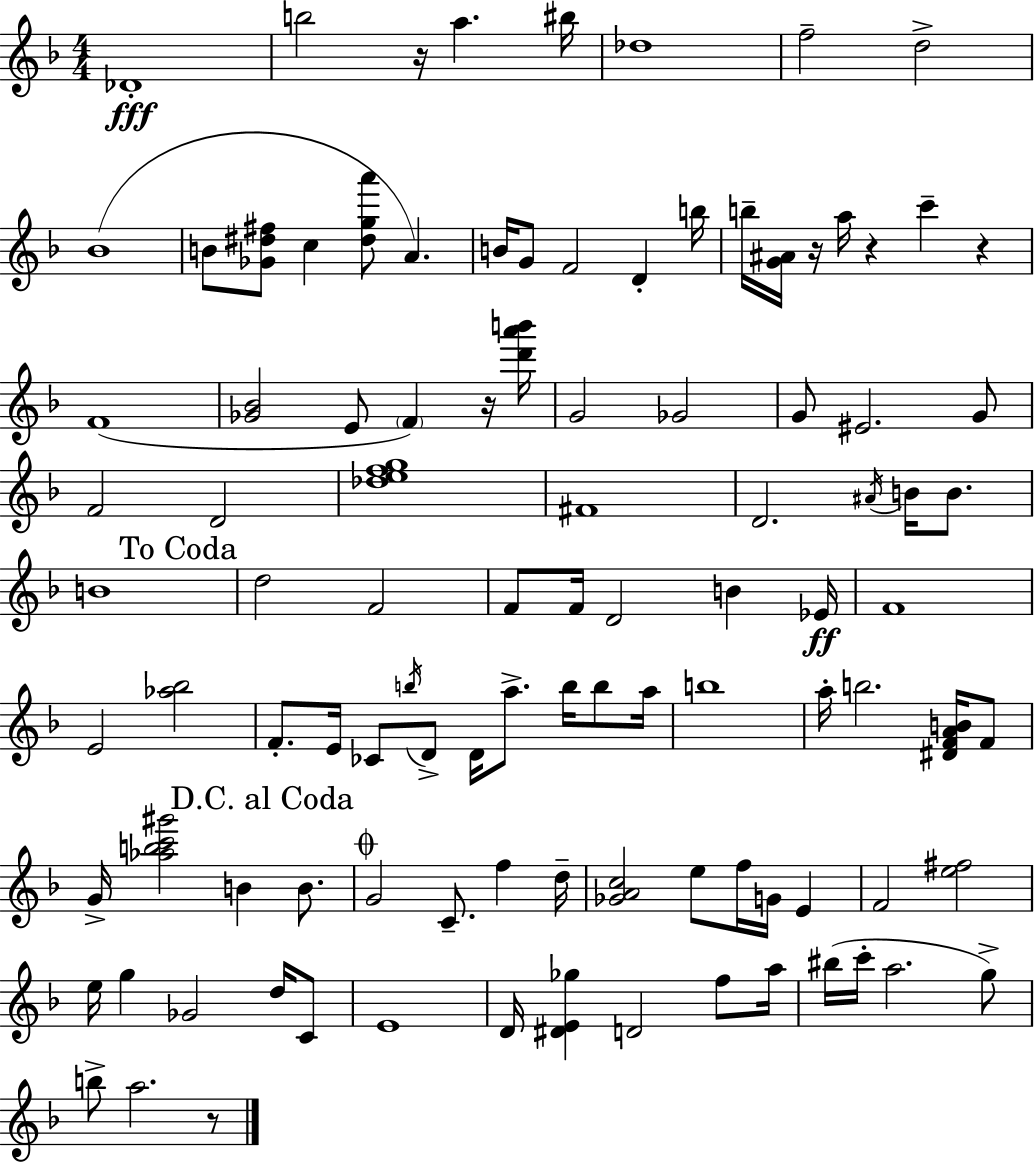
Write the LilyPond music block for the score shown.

{
  \clef treble
  \numericTimeSignature
  \time 4/4
  \key d \minor
  des'1-.\fff | b''2 r16 a''4. bis''16 | des''1 | f''2-- d''2-> | \break bes'1( | b'8 <ges' dis'' fis''>8 c''4 <dis'' g'' a'''>8 a'4.) | b'16 g'8 f'2 d'4-. b''16 | b''16-- <g' ais'>16 r16 a''16 r4 c'''4-- r4 | \break f'1( | <ges' bes'>2 e'8 \parenthesize f'4) r16 <d''' a''' b'''>16 | g'2 ges'2 | g'8 eis'2. g'8 | \break f'2 d'2 | <des'' e'' f'' g''>1 | fis'1 | d'2. \acciaccatura { ais'16 } b'16 b'8. | \break b'1 | \once \override Score.RehearsalMark.break-visibility = #begin-of-line-invisible \once \override Score.RehearsalMark.self-alignment-X = #RIGHT \mark "To Coda" d''2 f'2 | f'8 f'16 d'2 b'4 ees'16\ff | f'1 | \break e'2 <aes'' bes''>2 | f'8.-. e'16 ces'8 \acciaccatura { b''16 } d'8-> d'16 a''8.-> b''16 b''8 a''16 | b''1 | a''16-. b''2. <dis' f' a' b'>16 f'8 | \break g'16-> <aes'' b'' c''' gis'''>2 b'4 b'8. | \once \override Score.RehearsalMark.break-visibility = #begin-of-line-invisible \once \override Score.RehearsalMark.self-alignment-X = #RIGHT \mark "D.C. al Coda" <>^\markup { \musicglyph "scripts.coda" } g'2 c'8.-- f''4 d''16-- | <ges' a' c''>2 e''8 f''16 g'16 e'4 | f'2 <e'' fis''>2 | \break e''16 g''4 ges'2 d''16 c'8 | e'1 | d'16 <dis' e' ges''>4 d'2 f''8 a''16 | bis''16( c'''16-. a''2. g''8->) | \break b''8-> a''2. r8 | \bar "|."
}